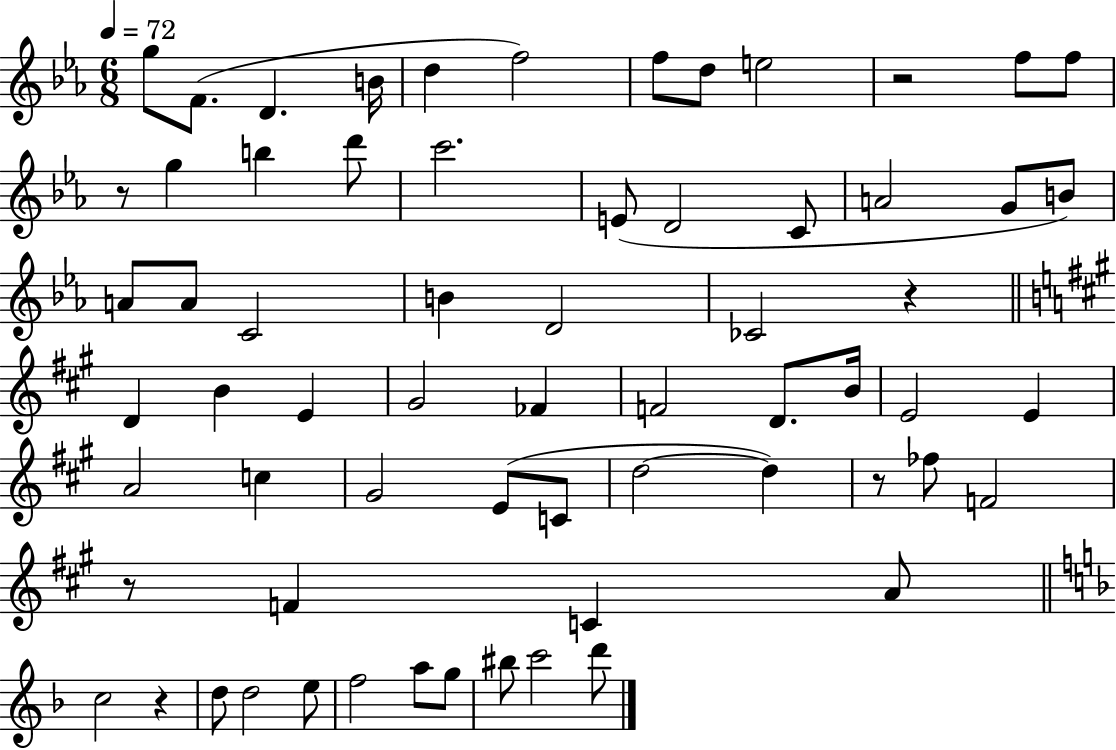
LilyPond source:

{
  \clef treble
  \numericTimeSignature
  \time 6/8
  \key ees \major
  \tempo 4 = 72
  g''8 f'8.( d'4. b'16 | d''4 f''2) | f''8 d''8 e''2 | r2 f''8 f''8 | \break r8 g''4 b''4 d'''8 | c'''2. | e'8( d'2 c'8 | a'2 g'8 b'8) | \break a'8 a'8 c'2 | b'4 d'2 | ces'2 r4 | \bar "||" \break \key a \major d'4 b'4 e'4 | gis'2 fes'4 | f'2 d'8. b'16 | e'2 e'4 | \break a'2 c''4 | gis'2 e'8( c'8 | d''2~ d''4) | r8 fes''8 f'2 | \break r8 f'4 c'4 a'8 | \bar "||" \break \key f \major c''2 r4 | d''8 d''2 e''8 | f''2 a''8 g''8 | bis''8 c'''2 d'''8 | \break \bar "|."
}